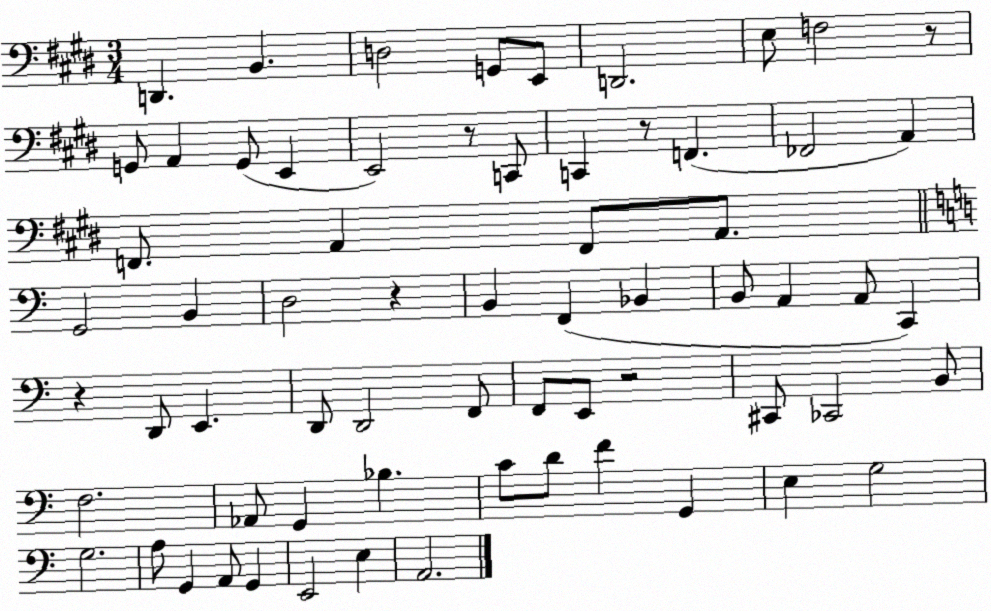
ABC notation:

X:1
T:
M:3/4
L:1/8
K:E clef=bass
=D,,3 B,,3 | =D,4 =G,, E,, | =D,,6 | E, =F,4 z |
=G,, A,,2 (=G,, E,,2 | E,,4) z =C,, | =C,,2 z (=F,,3 | _F,,4 A,,2) |
=F,,3/2 A,,2 =F,, A,,3/2 ||
K:C clef=bass
G,,4 B,,2 | D,4 z2 | B,,2 (F,,2 _B,,2 | B,, A,,2 A,, C,,2) |
z2 D,, E,,3 | D,, D,,4 F,, | F,, E,, z4 | ^C,, _C,,4 B,, |
F,6 | _A,, G,,2 _B,3 | C D F2 G,,2 | E,2 G,4 |
G,6 | A, G,,2 A,, G,,2 | E,,4 E,2 | A,,6 |]